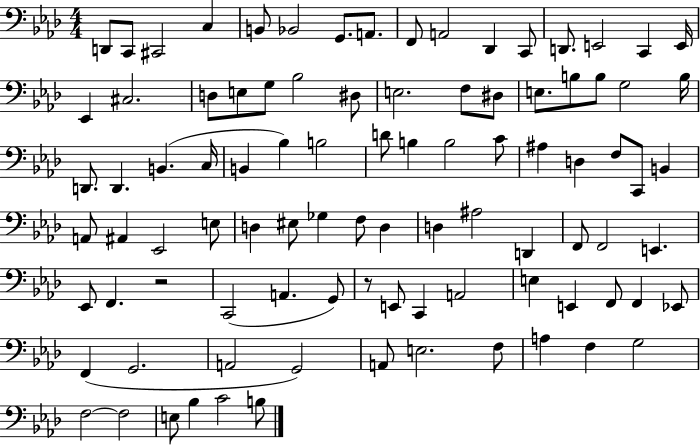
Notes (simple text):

D2/e C2/e C#2/h C3/q B2/e Bb2/h G2/e. A2/e. F2/e A2/h Db2/q C2/e D2/e. E2/h C2/q E2/s Eb2/q C#3/h. D3/e E3/e G3/e Bb3/h D#3/e E3/h. F3/e D#3/e E3/e. B3/e B3/e G3/h B3/s D2/e. D2/q. B2/q. C3/s B2/q Bb3/q B3/h D4/e B3/q B3/h C4/e A#3/q D3/q F3/e C2/e B2/q A2/e A#2/q Eb2/h E3/e D3/q E#3/e Gb3/q F3/e D3/q D3/q A#3/h D2/q F2/e F2/h E2/q. Eb2/e F2/q. R/h C2/h A2/q. G2/e R/e E2/e C2/q A2/h E3/q E2/q F2/e F2/q Eb2/e F2/q G2/h. A2/h G2/h A2/e E3/h. F3/e A3/q F3/q G3/h F3/h F3/h E3/e Bb3/q C4/h B3/e